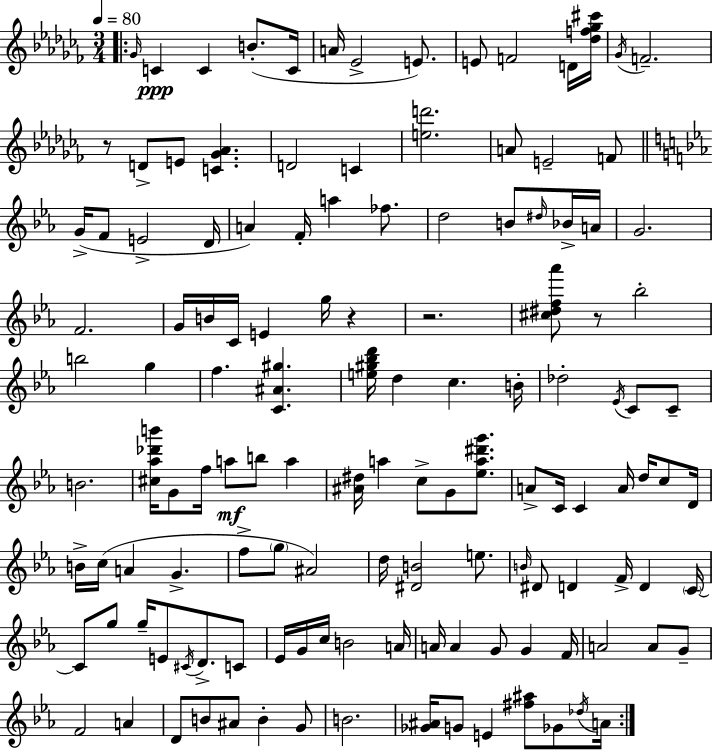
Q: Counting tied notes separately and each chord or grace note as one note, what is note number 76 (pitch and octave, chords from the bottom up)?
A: D4